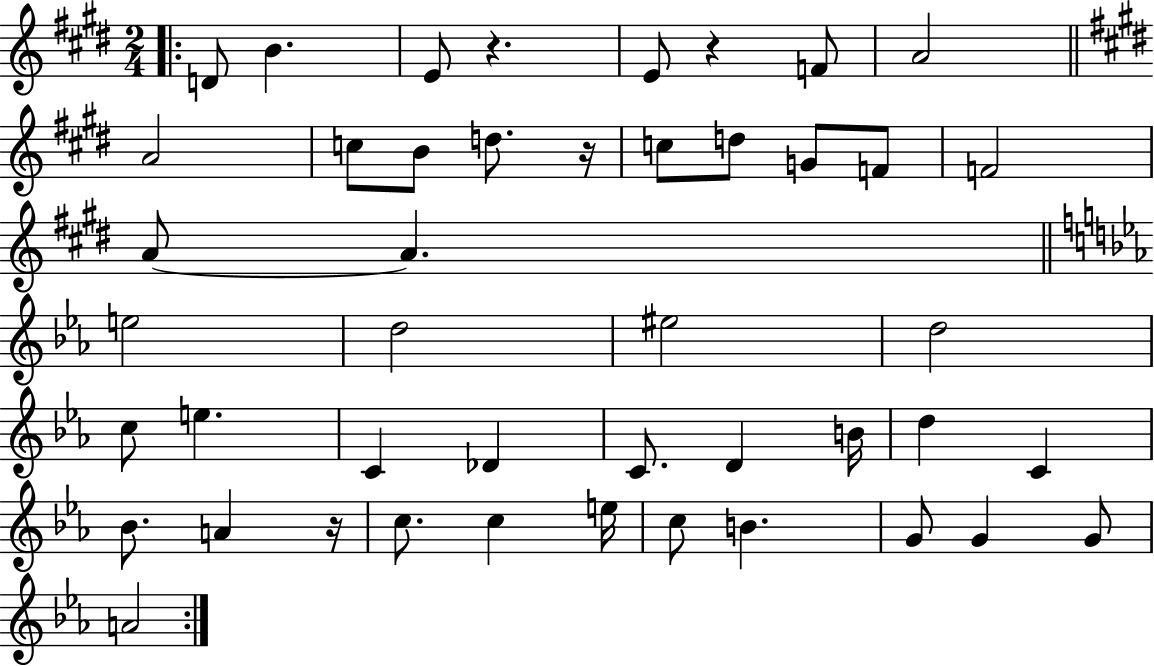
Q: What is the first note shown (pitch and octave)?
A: D4